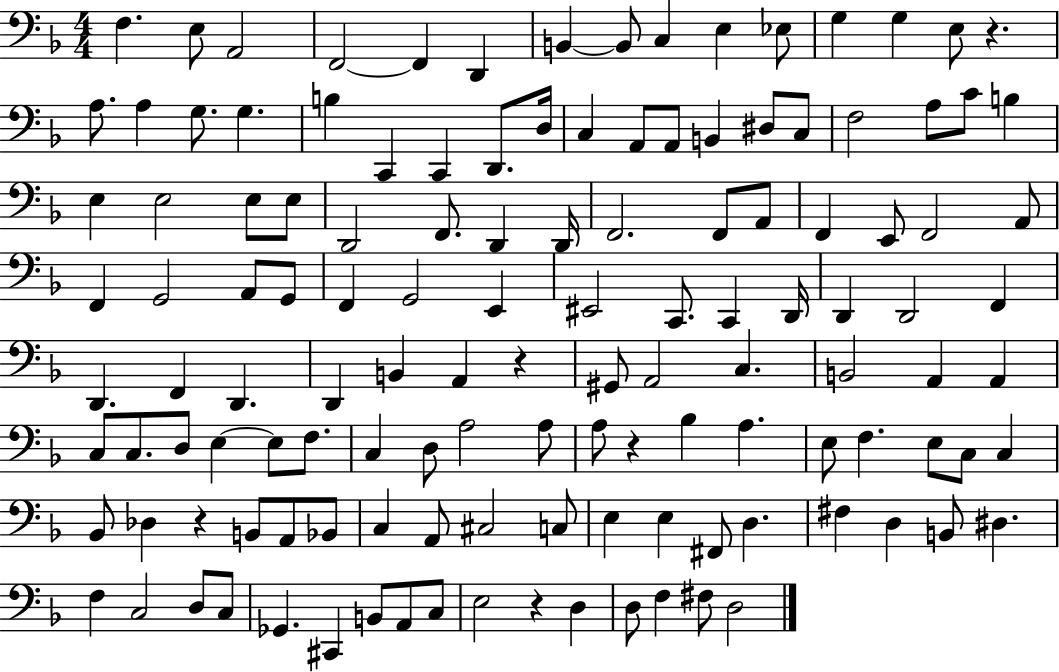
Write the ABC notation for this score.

X:1
T:
M:4/4
L:1/8
K:F clef=bass
F,3 E, A,,4 | F,,4- F,,2 D,,2 | =B,,2- =B,, C,2 E,2 _E, | G,2 G,2 E, z3 |
A,3/2 A,2 G,3/2 G,3 | =B,2 C,,2 C,,2 D,,3/2 D,/2 | C,2 A,, A,, =B,,2 ^D, C, | F,4 A, C =B,2 |
E,2 E,4 E, E, | D,,4 F,,3/2 D,,2 D,,/2 | F,,6 F,, A,, | F,,2 E,, F,,4 A,, |
F,,2 G,,4 A,, G,, | F,,2 G,,4 E,,2 | ^E,,4 C,,3/2 C,,2 D,,/2 | D,,2 D,,4 F,,2 |
D,,3 F,,2 D,,3 | D,,2 =B,,2 A,,2 z2 | ^G,, A,,4 C,3 | =B,,4 A,,2 A,,2 |
C, C,3/2 D, E,2- E, F,3/2 | C,2 D, A,4 A, | A, z2 B,2 A,3 | E, F,3 E, C, C,2 |
B,, _D,2 z2 =B,, A,, _B,, | C,2 A,, ^C,4 =C, | E,2 E,2 ^F,, D,3 | ^F,2 D,2 =B,, ^D,3 |
F,2 C,4 D, C, | _G,,3 ^C,,2 =B,, A,, =C, | E,4 z2 D,2 | D, F,2 ^F, D,4 |]